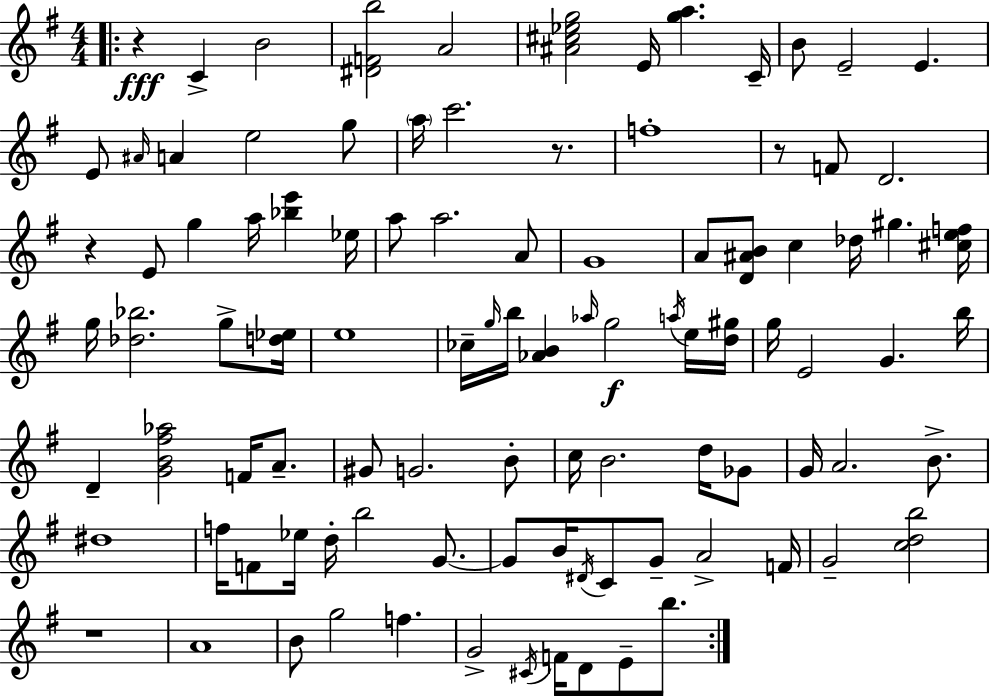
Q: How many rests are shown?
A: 5